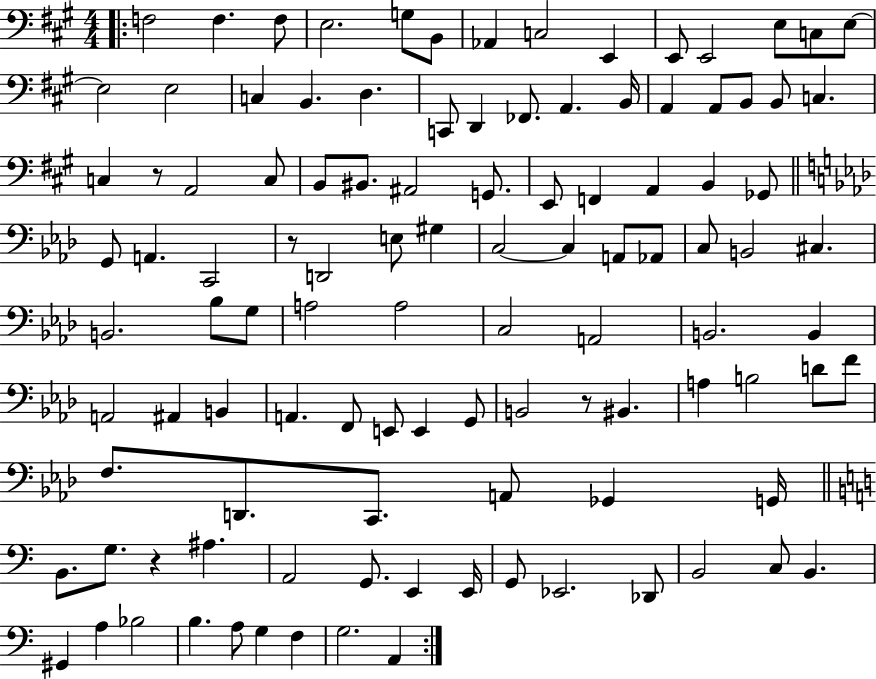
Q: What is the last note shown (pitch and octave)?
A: A2